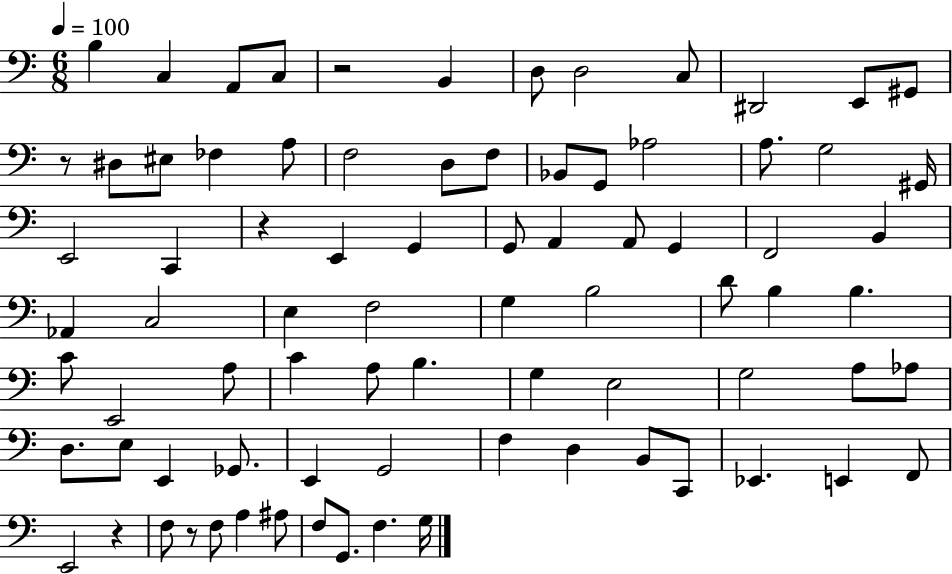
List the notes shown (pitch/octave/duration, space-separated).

B3/q C3/q A2/e C3/e R/h B2/q D3/e D3/h C3/e D#2/h E2/e G#2/e R/e D#3/e E#3/e Fb3/q A3/e F3/h D3/e F3/e Bb2/e G2/e Ab3/h A3/e. G3/h G#2/s E2/h C2/q R/q E2/q G2/q G2/e A2/q A2/e G2/q F2/h B2/q Ab2/q C3/h E3/q F3/h G3/q B3/h D4/e B3/q B3/q. C4/e E2/h A3/e C4/q A3/e B3/q. G3/q E3/h G3/h A3/e Ab3/e D3/e. E3/e E2/q Gb2/e. E2/q G2/h F3/q D3/q B2/e C2/e Eb2/q. E2/q F2/e E2/h R/q F3/e R/e F3/e A3/q A#3/e F3/e G2/e. F3/q. G3/s